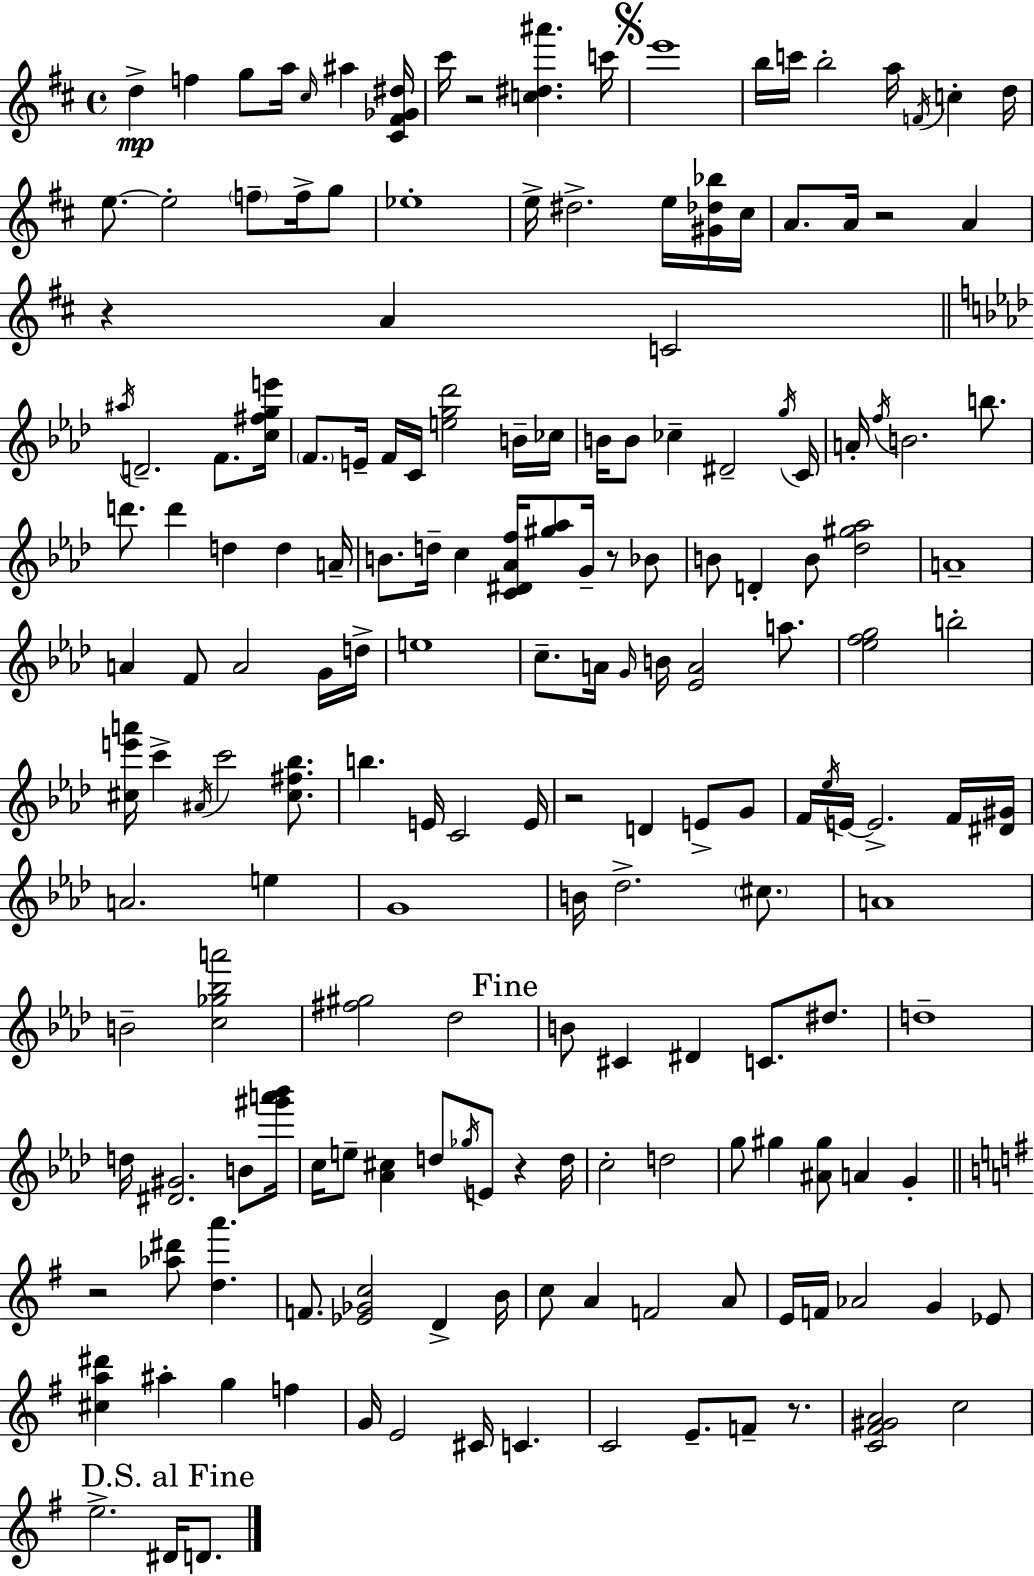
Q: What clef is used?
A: treble